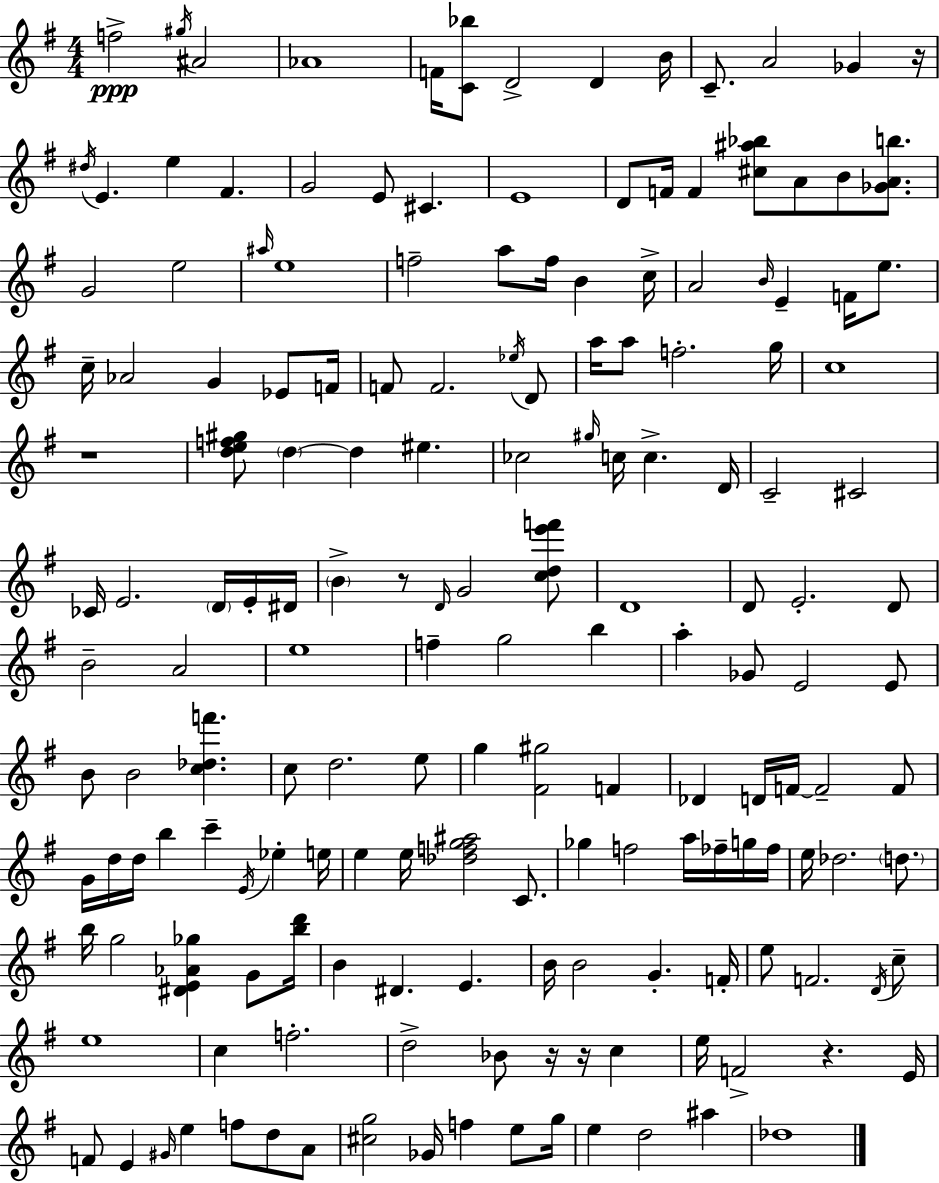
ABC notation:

X:1
T:
M:4/4
L:1/8
K:G
!ppp!!accent!=f4 {/^g/2} ^A4 | _A8 | =F/2 [C_b] !accent!D4 D2 =B/2 | !tenuto!C3/2 A4 _G2 z/2 |
{/^d/2} E3 e2 F3 | G4 E ^C3 | E8 | D =F/2 =F2 [^c^a_b] =A =B [_G=A=b]3/2 |
G4 e4 | {^a/2} e8 | !tenuto!=f4 a =f/2 B2 !accent!c/2 | A4 {B/2} !tenuto!E2 =F/2 e3/2 |
!tenuto!c/2 _A4 G2 _E =F/2 | =F =F6 {/_e/2} D | a/2 a .=f6 g/2 | c8 |
z8 | [de=f^g] d2- d2 ^e3 | _c4 {^g/2} =c/2 !accent!=c3 D/2 | !tenuto!C4 ^C4 |
_C/2 E6 D/2 .E/2 ^D/2 | !accent!B2 z {D/2} G4 [cde'=f'] | D8 | D .E6 D |
!tenuto!B4 A4 | e8 | !tenuto!=f2 g4 b2 | .a2 _G E4 E |
B B4 [c_d=f']3 | c d6 e | g2 [F^g]4 =F2 | _D2 =D/2 =F/2- !tenuto!=F4 =F |
G/2 d/2 d/2 b2 !tenuto!c'2 {/E/2} ._e2 =e/2 | e2 e/2 [_d=fg^a]4 C3/2 | _g2 =f4 a/2 !tenuto!_f/2 =g/2 _f/2 | e/2 _d6 =d3/2 |
b/2 g4 [^DE_A_g]2 =G [b=d']/2 | B2 ^D3 E3 | B/2 B4 .G3 .=F/2 | e =F6 {/D/2} !tenuto!c |
e8 | c2 .=f6 | !accent!d4 _B z/2 z/2 c2 | e/2 !accent!=F4 z3 E/2 |
=F E2 {^G/2} e2 =f d A | [^cg]4 _G/2 =f2 e =g/2 | e2 d4 ^a2 | _d8 |]